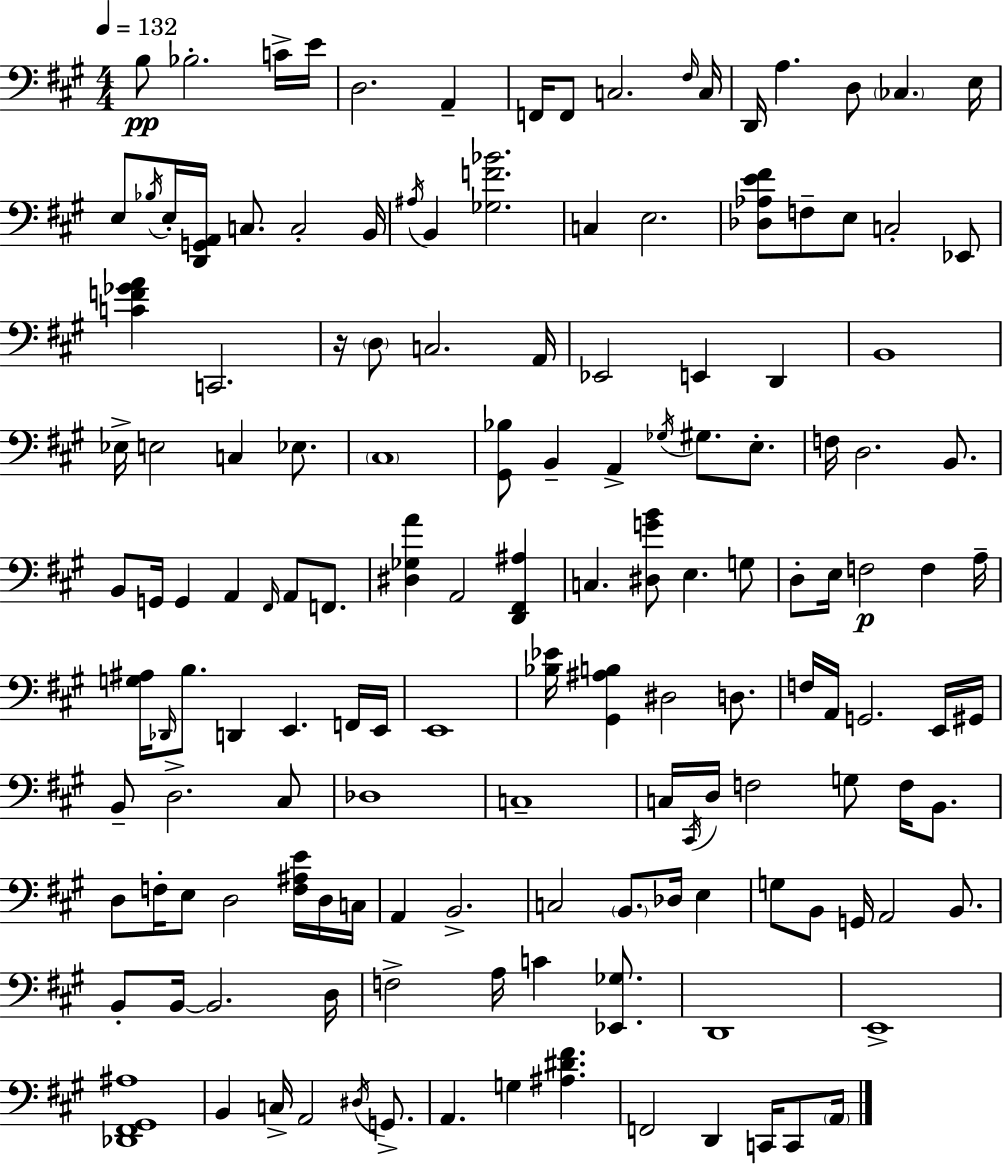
{
  \clef bass
  \numericTimeSignature
  \time 4/4
  \key a \major
  \tempo 4 = 132
  b8\pp bes2.-. c'16-> e'16 | d2. a,4-- | f,16 f,8 c2. \grace { fis16 } c16 | d,16 a4. d8 \parenthesize ces4. e16 | \break e8 \acciaccatura { bes16 } e16-. <d, g, a,>16 c8. c2-. b,16 | \acciaccatura { ais16 } b,4 <ges f' bes'>2. | c4 e2. | <des aes e' fis'>8 f8-- e8 c2-. ees,8 | \break <c' f' ges' a'>4 c,2. | r16 \parenthesize d8 c2. a,16 | ees,2 e,4 d,4 | b,1 | \break ees16-> e2 c4 ees8. | \parenthesize cis1 | <gis, bes>8 b,4-- a,4-> \acciaccatura { ges16 } gis8. e8.-. | f16 d2. b,8. | \break b,8 g,16 g,4 a,4 \grace { fis,16 } a,8 f,8. | <dis ges a'>4 a,2 <d, fis, ais>4 | c4. <dis g' b'>8 e4. g8 | d8-. e16 f2\p f4 a16-- | \break <g ais>16 \grace { des,16 } b8. d,4 e,4. f,16 e,16 | e,1 | <bes ees'>16 <gis, ais b>4 dis2 d8. | f16 a,16 g,2. e,16 gis,16 | \break b,8-- d2.-> cis8 | des1 | c1-- | c16 \acciaccatura { cis,16 } d16 f2 g8 f16 b,8. | \break d8 f16-. e8 d2 <f ais e'>16 d16 c16 | a,4 b,2.-> | c2 \parenthesize b,8. des16 e4 | g8 b,8 g,16 a,2 b,8. | \break b,8-. b,16~ b,2. d16 | f2-> a16 c'4 <ees, ges>8. | d,1 | e,1-> | \break <des, fis, gis, ais>1 | b,4 c16-> a,2 \acciaccatura { dis16 } g,8.-> | a,4. g4 <ais dis' fis'>4. | f,2 d,4 c,16 c,8 \parenthesize a,16 | \break \bar "|."
}